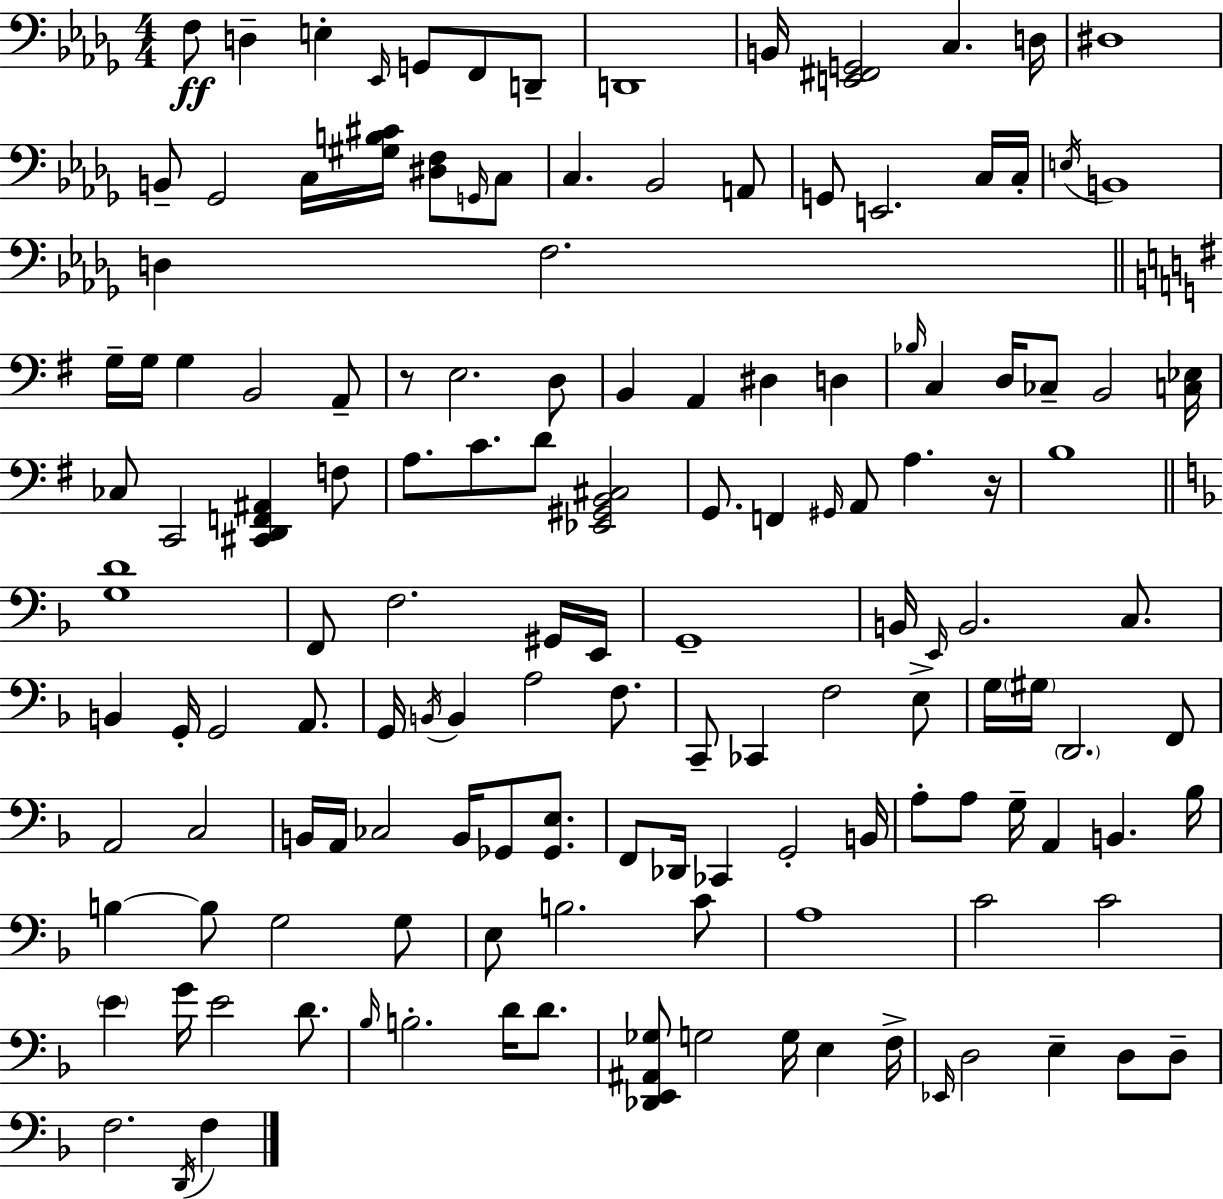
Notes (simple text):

F3/e D3/q E3/q {Eb2/s} G2/e F2/e D2/e D2/w B2/s [E2,F#2,G2]/h C3/q. D3/s D#3/w B2/e Gb2/h C3/s [G#3,B3,C#4]/s [D#3,F3]/e {G2/s} C3/e C3/q. Bb2/h A2/e G2/e E2/h. C3/s C3/s {E3/s} B2/w D3/q F3/h. G3/s G3/s G3/q B2/h A2/e R/e E3/h. D3/e B2/q A2/q D#3/q D3/q {Bb3/s} C3/q D3/s Cb3/e B2/h [C3,Eb3]/s Cb3/e C2/h [C#2,D2,F2,A#2]/q F3/e A3/e. C4/e. D4/e [Eb2,G#2,B2,C#3]/h G2/e. F2/q {G#2/s} A2/e A3/q. R/s B3/w [G3,D4]/w F2/e F3/h. G#2/s E2/s G2/w B2/s {E2/s} B2/h. C3/e. B2/q G2/s G2/h A2/e. G2/s {B2/s} B2/q A3/h F3/e. C2/e Cb2/q F3/h E3/e G3/s G#3/s D2/h. F2/e A2/h C3/h B2/s A2/s Cb3/h B2/s Gb2/e [Gb2,E3]/e. F2/e Db2/s Cb2/q G2/h B2/s A3/e A3/e G3/s A2/q B2/q. Bb3/s B3/q B3/e G3/h G3/e E3/e B3/h. C4/e A3/w C4/h C4/h E4/q G4/s E4/h D4/e. {Bb3/s} B3/h. D4/s D4/e. [Db2,E2,A#2,Gb3]/e G3/h G3/s E3/q F3/s {Eb2/s} D3/h E3/q D3/e D3/e F3/h. {D2/s} F3/q